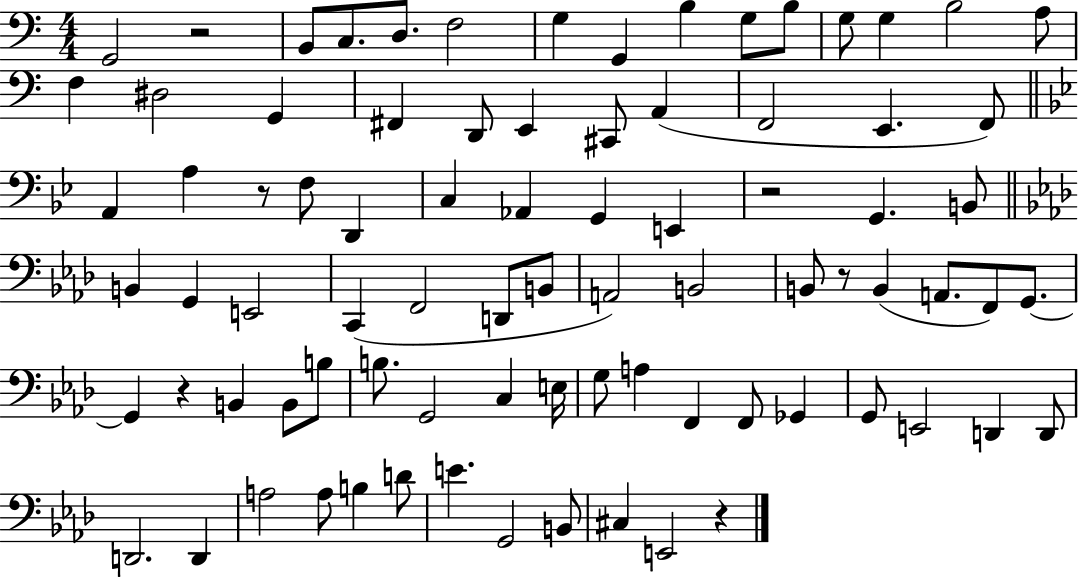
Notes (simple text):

G2/h R/h B2/e C3/e. D3/e. F3/h G3/q G2/q B3/q G3/e B3/e G3/e G3/q B3/h A3/e F3/q D#3/h G2/q F#2/q D2/e E2/q C#2/e A2/q F2/h E2/q. F2/e A2/q A3/q R/e F3/e D2/q C3/q Ab2/q G2/q E2/q R/h G2/q. B2/e B2/q G2/q E2/h C2/q F2/h D2/e B2/e A2/h B2/h B2/e R/e B2/q A2/e. F2/e G2/e. G2/q R/q B2/q B2/e B3/e B3/e. G2/h C3/q E3/s G3/e A3/q F2/q F2/e Gb2/q G2/e E2/h D2/q D2/e D2/h. D2/q A3/h A3/e B3/q D4/e E4/q. G2/h B2/e C#3/q E2/h R/q